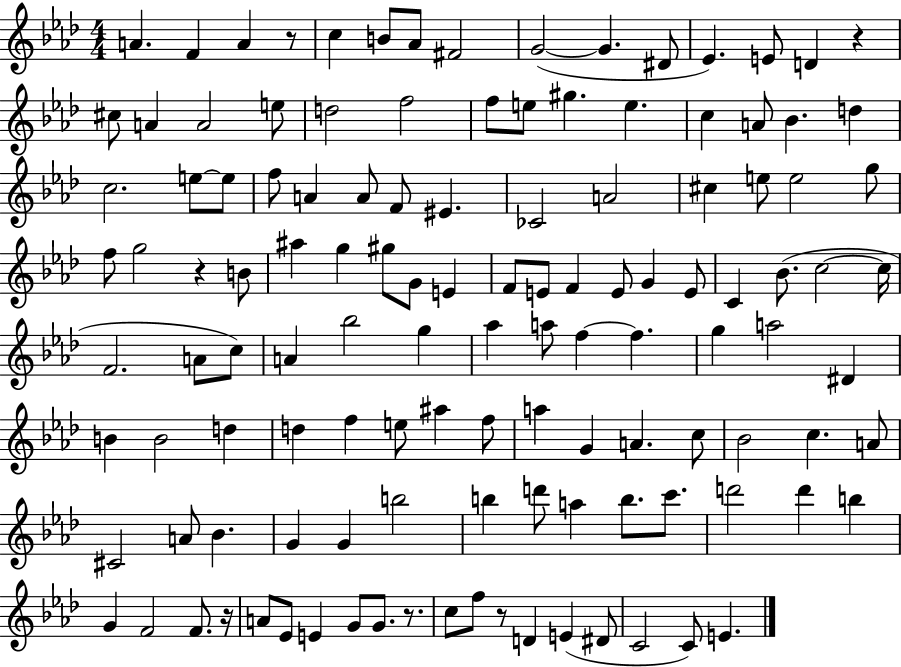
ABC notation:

X:1
T:
M:4/4
L:1/8
K:Ab
=A3 F2 =A2 z | c2 =B A ^F4 | (G4- G3 ^D | E3) =E =D2 z2 |
^c =A2 =A4 =e | =d4 f4 | f =e ^g3 =e3 | c2 =A B3 =d2 |
c6 =e- =e | f =A2 =A F ^E3 | _C4 =A4 | ^c2 =e =e4 g |
f g4 z2 =B | ^a2 g2 ^g =G =E2 | F =E F2 =E G2 =E | C2 (B3/2 c4- c/2 |
F6 =A c) | =A2 b4 g2 | a2 =a f2- f3 | g2 =a4 ^D2 |
=B2 =B4 =d2 | =d2 f2 =e ^a2 f | =a2 G2 =A3 c | B4 c3 =A |
^C4 =A B3 | G2 G2 =b4 | =b2 =d' =a2 =b3/2 c'3/2 | =d'4 =d'2 =b2 |
G2 F4 F3/2 z/2 | =A E =E2 G G3/2 z3/2 | c f z =D2 (=E2 ^D | C4 C) =E3 |]